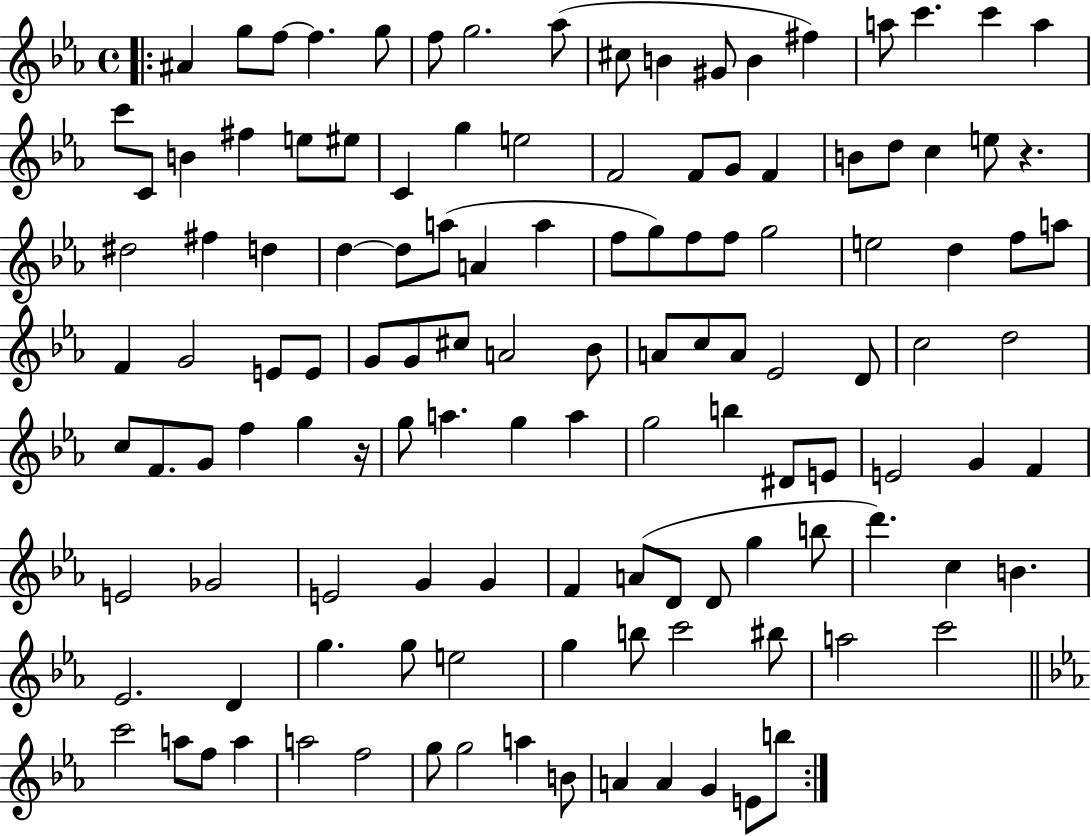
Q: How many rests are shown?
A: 2